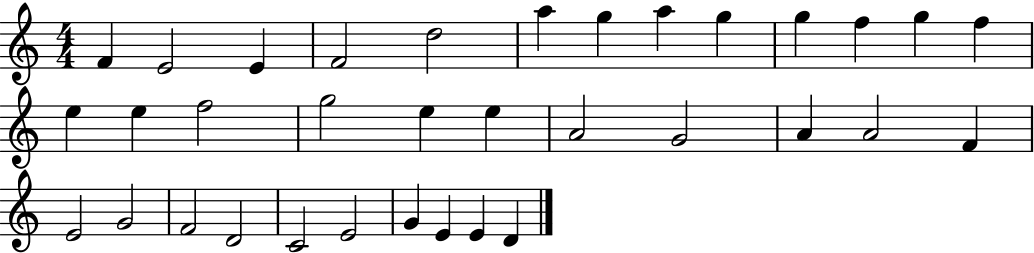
F4/q E4/h E4/q F4/h D5/h A5/q G5/q A5/q G5/q G5/q F5/q G5/q F5/q E5/q E5/q F5/h G5/h E5/q E5/q A4/h G4/h A4/q A4/h F4/q E4/h G4/h F4/h D4/h C4/h E4/h G4/q E4/q E4/q D4/q